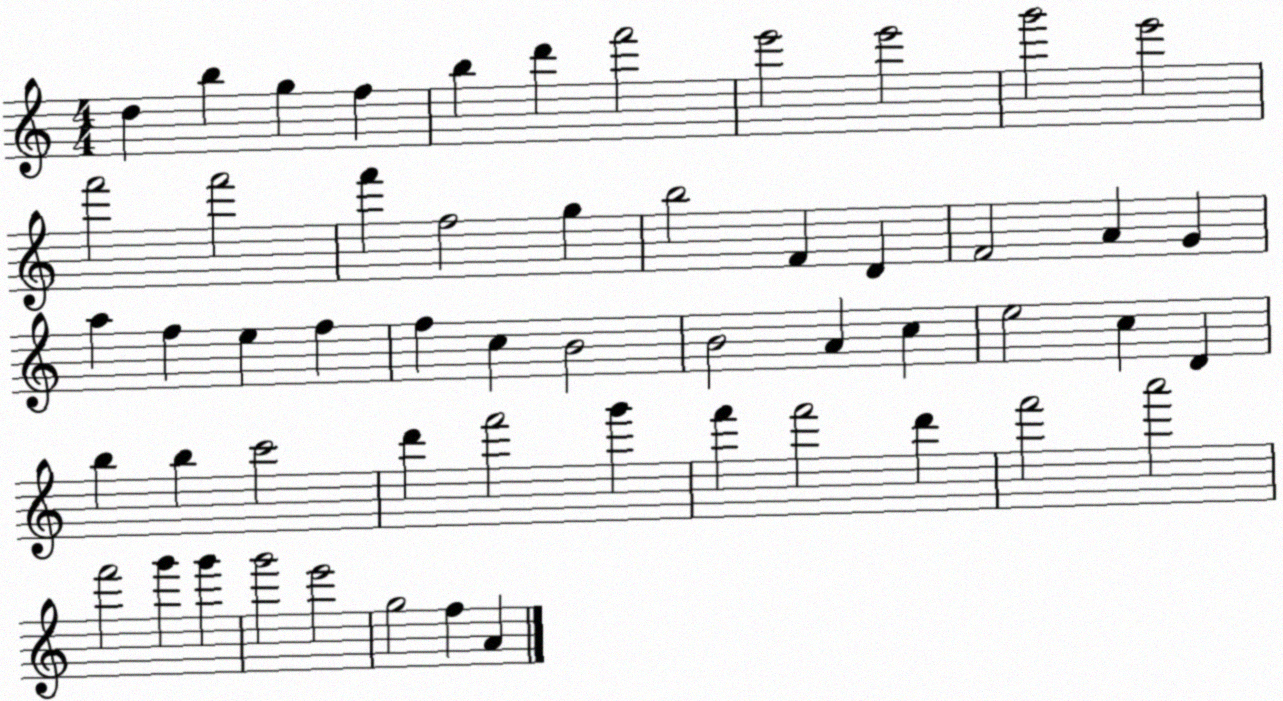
X:1
T:
M:4/4
L:1/8
K:C
d2 b2 g2 f2 | b2 d'2 f'4 | e'4 e'4 | g'4 e'4 |
f'4 f'4 | f'2 f4 g2 | b4 F2 D2 | F4 A2 G2 |
a2 f2 e2 f2 | f2 c2 B4 | B4 A2 c2 | e4 c2 D2 |
b2 b2 c'4 | d'2 f'4 g'2 | f'2 f'4 d'2 | f'4 a'4 |
f'4 g'2 g'2 | g'4 e'4 | g4 f2 A2 |]